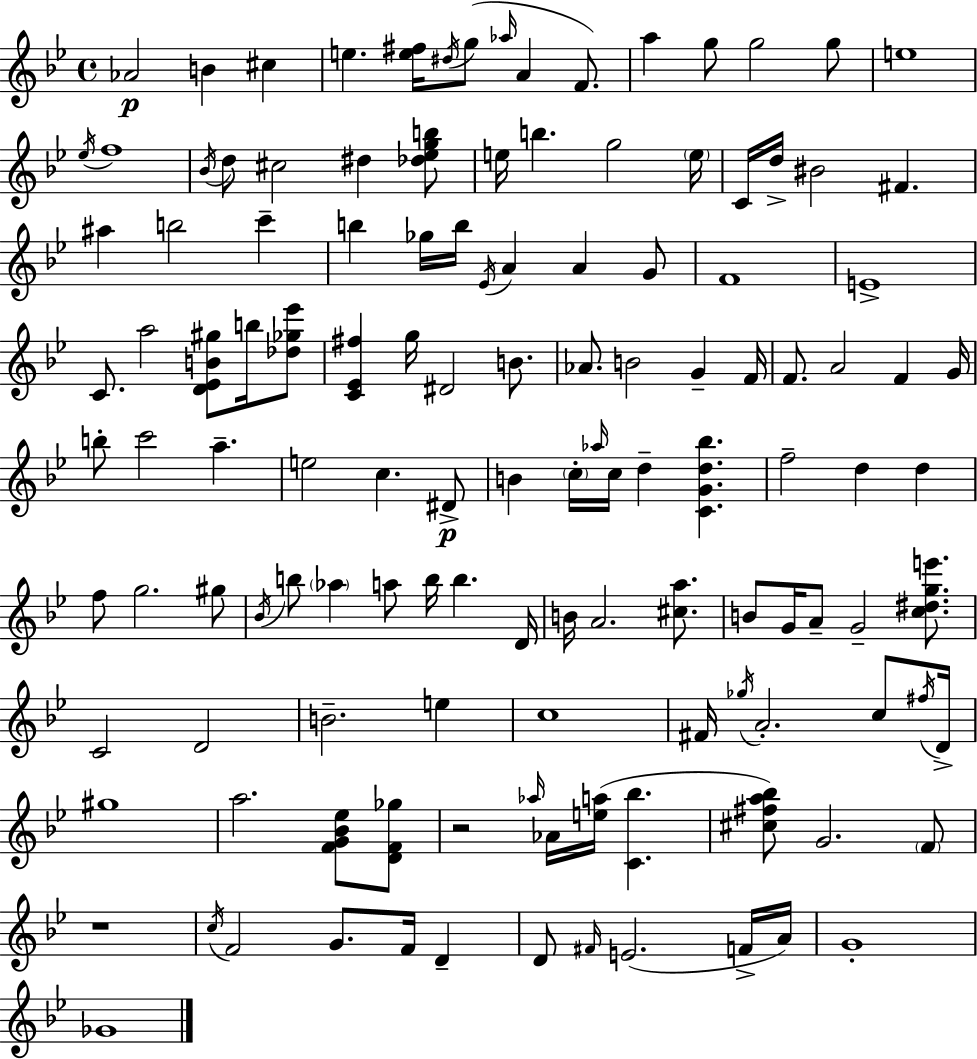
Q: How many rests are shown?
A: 2